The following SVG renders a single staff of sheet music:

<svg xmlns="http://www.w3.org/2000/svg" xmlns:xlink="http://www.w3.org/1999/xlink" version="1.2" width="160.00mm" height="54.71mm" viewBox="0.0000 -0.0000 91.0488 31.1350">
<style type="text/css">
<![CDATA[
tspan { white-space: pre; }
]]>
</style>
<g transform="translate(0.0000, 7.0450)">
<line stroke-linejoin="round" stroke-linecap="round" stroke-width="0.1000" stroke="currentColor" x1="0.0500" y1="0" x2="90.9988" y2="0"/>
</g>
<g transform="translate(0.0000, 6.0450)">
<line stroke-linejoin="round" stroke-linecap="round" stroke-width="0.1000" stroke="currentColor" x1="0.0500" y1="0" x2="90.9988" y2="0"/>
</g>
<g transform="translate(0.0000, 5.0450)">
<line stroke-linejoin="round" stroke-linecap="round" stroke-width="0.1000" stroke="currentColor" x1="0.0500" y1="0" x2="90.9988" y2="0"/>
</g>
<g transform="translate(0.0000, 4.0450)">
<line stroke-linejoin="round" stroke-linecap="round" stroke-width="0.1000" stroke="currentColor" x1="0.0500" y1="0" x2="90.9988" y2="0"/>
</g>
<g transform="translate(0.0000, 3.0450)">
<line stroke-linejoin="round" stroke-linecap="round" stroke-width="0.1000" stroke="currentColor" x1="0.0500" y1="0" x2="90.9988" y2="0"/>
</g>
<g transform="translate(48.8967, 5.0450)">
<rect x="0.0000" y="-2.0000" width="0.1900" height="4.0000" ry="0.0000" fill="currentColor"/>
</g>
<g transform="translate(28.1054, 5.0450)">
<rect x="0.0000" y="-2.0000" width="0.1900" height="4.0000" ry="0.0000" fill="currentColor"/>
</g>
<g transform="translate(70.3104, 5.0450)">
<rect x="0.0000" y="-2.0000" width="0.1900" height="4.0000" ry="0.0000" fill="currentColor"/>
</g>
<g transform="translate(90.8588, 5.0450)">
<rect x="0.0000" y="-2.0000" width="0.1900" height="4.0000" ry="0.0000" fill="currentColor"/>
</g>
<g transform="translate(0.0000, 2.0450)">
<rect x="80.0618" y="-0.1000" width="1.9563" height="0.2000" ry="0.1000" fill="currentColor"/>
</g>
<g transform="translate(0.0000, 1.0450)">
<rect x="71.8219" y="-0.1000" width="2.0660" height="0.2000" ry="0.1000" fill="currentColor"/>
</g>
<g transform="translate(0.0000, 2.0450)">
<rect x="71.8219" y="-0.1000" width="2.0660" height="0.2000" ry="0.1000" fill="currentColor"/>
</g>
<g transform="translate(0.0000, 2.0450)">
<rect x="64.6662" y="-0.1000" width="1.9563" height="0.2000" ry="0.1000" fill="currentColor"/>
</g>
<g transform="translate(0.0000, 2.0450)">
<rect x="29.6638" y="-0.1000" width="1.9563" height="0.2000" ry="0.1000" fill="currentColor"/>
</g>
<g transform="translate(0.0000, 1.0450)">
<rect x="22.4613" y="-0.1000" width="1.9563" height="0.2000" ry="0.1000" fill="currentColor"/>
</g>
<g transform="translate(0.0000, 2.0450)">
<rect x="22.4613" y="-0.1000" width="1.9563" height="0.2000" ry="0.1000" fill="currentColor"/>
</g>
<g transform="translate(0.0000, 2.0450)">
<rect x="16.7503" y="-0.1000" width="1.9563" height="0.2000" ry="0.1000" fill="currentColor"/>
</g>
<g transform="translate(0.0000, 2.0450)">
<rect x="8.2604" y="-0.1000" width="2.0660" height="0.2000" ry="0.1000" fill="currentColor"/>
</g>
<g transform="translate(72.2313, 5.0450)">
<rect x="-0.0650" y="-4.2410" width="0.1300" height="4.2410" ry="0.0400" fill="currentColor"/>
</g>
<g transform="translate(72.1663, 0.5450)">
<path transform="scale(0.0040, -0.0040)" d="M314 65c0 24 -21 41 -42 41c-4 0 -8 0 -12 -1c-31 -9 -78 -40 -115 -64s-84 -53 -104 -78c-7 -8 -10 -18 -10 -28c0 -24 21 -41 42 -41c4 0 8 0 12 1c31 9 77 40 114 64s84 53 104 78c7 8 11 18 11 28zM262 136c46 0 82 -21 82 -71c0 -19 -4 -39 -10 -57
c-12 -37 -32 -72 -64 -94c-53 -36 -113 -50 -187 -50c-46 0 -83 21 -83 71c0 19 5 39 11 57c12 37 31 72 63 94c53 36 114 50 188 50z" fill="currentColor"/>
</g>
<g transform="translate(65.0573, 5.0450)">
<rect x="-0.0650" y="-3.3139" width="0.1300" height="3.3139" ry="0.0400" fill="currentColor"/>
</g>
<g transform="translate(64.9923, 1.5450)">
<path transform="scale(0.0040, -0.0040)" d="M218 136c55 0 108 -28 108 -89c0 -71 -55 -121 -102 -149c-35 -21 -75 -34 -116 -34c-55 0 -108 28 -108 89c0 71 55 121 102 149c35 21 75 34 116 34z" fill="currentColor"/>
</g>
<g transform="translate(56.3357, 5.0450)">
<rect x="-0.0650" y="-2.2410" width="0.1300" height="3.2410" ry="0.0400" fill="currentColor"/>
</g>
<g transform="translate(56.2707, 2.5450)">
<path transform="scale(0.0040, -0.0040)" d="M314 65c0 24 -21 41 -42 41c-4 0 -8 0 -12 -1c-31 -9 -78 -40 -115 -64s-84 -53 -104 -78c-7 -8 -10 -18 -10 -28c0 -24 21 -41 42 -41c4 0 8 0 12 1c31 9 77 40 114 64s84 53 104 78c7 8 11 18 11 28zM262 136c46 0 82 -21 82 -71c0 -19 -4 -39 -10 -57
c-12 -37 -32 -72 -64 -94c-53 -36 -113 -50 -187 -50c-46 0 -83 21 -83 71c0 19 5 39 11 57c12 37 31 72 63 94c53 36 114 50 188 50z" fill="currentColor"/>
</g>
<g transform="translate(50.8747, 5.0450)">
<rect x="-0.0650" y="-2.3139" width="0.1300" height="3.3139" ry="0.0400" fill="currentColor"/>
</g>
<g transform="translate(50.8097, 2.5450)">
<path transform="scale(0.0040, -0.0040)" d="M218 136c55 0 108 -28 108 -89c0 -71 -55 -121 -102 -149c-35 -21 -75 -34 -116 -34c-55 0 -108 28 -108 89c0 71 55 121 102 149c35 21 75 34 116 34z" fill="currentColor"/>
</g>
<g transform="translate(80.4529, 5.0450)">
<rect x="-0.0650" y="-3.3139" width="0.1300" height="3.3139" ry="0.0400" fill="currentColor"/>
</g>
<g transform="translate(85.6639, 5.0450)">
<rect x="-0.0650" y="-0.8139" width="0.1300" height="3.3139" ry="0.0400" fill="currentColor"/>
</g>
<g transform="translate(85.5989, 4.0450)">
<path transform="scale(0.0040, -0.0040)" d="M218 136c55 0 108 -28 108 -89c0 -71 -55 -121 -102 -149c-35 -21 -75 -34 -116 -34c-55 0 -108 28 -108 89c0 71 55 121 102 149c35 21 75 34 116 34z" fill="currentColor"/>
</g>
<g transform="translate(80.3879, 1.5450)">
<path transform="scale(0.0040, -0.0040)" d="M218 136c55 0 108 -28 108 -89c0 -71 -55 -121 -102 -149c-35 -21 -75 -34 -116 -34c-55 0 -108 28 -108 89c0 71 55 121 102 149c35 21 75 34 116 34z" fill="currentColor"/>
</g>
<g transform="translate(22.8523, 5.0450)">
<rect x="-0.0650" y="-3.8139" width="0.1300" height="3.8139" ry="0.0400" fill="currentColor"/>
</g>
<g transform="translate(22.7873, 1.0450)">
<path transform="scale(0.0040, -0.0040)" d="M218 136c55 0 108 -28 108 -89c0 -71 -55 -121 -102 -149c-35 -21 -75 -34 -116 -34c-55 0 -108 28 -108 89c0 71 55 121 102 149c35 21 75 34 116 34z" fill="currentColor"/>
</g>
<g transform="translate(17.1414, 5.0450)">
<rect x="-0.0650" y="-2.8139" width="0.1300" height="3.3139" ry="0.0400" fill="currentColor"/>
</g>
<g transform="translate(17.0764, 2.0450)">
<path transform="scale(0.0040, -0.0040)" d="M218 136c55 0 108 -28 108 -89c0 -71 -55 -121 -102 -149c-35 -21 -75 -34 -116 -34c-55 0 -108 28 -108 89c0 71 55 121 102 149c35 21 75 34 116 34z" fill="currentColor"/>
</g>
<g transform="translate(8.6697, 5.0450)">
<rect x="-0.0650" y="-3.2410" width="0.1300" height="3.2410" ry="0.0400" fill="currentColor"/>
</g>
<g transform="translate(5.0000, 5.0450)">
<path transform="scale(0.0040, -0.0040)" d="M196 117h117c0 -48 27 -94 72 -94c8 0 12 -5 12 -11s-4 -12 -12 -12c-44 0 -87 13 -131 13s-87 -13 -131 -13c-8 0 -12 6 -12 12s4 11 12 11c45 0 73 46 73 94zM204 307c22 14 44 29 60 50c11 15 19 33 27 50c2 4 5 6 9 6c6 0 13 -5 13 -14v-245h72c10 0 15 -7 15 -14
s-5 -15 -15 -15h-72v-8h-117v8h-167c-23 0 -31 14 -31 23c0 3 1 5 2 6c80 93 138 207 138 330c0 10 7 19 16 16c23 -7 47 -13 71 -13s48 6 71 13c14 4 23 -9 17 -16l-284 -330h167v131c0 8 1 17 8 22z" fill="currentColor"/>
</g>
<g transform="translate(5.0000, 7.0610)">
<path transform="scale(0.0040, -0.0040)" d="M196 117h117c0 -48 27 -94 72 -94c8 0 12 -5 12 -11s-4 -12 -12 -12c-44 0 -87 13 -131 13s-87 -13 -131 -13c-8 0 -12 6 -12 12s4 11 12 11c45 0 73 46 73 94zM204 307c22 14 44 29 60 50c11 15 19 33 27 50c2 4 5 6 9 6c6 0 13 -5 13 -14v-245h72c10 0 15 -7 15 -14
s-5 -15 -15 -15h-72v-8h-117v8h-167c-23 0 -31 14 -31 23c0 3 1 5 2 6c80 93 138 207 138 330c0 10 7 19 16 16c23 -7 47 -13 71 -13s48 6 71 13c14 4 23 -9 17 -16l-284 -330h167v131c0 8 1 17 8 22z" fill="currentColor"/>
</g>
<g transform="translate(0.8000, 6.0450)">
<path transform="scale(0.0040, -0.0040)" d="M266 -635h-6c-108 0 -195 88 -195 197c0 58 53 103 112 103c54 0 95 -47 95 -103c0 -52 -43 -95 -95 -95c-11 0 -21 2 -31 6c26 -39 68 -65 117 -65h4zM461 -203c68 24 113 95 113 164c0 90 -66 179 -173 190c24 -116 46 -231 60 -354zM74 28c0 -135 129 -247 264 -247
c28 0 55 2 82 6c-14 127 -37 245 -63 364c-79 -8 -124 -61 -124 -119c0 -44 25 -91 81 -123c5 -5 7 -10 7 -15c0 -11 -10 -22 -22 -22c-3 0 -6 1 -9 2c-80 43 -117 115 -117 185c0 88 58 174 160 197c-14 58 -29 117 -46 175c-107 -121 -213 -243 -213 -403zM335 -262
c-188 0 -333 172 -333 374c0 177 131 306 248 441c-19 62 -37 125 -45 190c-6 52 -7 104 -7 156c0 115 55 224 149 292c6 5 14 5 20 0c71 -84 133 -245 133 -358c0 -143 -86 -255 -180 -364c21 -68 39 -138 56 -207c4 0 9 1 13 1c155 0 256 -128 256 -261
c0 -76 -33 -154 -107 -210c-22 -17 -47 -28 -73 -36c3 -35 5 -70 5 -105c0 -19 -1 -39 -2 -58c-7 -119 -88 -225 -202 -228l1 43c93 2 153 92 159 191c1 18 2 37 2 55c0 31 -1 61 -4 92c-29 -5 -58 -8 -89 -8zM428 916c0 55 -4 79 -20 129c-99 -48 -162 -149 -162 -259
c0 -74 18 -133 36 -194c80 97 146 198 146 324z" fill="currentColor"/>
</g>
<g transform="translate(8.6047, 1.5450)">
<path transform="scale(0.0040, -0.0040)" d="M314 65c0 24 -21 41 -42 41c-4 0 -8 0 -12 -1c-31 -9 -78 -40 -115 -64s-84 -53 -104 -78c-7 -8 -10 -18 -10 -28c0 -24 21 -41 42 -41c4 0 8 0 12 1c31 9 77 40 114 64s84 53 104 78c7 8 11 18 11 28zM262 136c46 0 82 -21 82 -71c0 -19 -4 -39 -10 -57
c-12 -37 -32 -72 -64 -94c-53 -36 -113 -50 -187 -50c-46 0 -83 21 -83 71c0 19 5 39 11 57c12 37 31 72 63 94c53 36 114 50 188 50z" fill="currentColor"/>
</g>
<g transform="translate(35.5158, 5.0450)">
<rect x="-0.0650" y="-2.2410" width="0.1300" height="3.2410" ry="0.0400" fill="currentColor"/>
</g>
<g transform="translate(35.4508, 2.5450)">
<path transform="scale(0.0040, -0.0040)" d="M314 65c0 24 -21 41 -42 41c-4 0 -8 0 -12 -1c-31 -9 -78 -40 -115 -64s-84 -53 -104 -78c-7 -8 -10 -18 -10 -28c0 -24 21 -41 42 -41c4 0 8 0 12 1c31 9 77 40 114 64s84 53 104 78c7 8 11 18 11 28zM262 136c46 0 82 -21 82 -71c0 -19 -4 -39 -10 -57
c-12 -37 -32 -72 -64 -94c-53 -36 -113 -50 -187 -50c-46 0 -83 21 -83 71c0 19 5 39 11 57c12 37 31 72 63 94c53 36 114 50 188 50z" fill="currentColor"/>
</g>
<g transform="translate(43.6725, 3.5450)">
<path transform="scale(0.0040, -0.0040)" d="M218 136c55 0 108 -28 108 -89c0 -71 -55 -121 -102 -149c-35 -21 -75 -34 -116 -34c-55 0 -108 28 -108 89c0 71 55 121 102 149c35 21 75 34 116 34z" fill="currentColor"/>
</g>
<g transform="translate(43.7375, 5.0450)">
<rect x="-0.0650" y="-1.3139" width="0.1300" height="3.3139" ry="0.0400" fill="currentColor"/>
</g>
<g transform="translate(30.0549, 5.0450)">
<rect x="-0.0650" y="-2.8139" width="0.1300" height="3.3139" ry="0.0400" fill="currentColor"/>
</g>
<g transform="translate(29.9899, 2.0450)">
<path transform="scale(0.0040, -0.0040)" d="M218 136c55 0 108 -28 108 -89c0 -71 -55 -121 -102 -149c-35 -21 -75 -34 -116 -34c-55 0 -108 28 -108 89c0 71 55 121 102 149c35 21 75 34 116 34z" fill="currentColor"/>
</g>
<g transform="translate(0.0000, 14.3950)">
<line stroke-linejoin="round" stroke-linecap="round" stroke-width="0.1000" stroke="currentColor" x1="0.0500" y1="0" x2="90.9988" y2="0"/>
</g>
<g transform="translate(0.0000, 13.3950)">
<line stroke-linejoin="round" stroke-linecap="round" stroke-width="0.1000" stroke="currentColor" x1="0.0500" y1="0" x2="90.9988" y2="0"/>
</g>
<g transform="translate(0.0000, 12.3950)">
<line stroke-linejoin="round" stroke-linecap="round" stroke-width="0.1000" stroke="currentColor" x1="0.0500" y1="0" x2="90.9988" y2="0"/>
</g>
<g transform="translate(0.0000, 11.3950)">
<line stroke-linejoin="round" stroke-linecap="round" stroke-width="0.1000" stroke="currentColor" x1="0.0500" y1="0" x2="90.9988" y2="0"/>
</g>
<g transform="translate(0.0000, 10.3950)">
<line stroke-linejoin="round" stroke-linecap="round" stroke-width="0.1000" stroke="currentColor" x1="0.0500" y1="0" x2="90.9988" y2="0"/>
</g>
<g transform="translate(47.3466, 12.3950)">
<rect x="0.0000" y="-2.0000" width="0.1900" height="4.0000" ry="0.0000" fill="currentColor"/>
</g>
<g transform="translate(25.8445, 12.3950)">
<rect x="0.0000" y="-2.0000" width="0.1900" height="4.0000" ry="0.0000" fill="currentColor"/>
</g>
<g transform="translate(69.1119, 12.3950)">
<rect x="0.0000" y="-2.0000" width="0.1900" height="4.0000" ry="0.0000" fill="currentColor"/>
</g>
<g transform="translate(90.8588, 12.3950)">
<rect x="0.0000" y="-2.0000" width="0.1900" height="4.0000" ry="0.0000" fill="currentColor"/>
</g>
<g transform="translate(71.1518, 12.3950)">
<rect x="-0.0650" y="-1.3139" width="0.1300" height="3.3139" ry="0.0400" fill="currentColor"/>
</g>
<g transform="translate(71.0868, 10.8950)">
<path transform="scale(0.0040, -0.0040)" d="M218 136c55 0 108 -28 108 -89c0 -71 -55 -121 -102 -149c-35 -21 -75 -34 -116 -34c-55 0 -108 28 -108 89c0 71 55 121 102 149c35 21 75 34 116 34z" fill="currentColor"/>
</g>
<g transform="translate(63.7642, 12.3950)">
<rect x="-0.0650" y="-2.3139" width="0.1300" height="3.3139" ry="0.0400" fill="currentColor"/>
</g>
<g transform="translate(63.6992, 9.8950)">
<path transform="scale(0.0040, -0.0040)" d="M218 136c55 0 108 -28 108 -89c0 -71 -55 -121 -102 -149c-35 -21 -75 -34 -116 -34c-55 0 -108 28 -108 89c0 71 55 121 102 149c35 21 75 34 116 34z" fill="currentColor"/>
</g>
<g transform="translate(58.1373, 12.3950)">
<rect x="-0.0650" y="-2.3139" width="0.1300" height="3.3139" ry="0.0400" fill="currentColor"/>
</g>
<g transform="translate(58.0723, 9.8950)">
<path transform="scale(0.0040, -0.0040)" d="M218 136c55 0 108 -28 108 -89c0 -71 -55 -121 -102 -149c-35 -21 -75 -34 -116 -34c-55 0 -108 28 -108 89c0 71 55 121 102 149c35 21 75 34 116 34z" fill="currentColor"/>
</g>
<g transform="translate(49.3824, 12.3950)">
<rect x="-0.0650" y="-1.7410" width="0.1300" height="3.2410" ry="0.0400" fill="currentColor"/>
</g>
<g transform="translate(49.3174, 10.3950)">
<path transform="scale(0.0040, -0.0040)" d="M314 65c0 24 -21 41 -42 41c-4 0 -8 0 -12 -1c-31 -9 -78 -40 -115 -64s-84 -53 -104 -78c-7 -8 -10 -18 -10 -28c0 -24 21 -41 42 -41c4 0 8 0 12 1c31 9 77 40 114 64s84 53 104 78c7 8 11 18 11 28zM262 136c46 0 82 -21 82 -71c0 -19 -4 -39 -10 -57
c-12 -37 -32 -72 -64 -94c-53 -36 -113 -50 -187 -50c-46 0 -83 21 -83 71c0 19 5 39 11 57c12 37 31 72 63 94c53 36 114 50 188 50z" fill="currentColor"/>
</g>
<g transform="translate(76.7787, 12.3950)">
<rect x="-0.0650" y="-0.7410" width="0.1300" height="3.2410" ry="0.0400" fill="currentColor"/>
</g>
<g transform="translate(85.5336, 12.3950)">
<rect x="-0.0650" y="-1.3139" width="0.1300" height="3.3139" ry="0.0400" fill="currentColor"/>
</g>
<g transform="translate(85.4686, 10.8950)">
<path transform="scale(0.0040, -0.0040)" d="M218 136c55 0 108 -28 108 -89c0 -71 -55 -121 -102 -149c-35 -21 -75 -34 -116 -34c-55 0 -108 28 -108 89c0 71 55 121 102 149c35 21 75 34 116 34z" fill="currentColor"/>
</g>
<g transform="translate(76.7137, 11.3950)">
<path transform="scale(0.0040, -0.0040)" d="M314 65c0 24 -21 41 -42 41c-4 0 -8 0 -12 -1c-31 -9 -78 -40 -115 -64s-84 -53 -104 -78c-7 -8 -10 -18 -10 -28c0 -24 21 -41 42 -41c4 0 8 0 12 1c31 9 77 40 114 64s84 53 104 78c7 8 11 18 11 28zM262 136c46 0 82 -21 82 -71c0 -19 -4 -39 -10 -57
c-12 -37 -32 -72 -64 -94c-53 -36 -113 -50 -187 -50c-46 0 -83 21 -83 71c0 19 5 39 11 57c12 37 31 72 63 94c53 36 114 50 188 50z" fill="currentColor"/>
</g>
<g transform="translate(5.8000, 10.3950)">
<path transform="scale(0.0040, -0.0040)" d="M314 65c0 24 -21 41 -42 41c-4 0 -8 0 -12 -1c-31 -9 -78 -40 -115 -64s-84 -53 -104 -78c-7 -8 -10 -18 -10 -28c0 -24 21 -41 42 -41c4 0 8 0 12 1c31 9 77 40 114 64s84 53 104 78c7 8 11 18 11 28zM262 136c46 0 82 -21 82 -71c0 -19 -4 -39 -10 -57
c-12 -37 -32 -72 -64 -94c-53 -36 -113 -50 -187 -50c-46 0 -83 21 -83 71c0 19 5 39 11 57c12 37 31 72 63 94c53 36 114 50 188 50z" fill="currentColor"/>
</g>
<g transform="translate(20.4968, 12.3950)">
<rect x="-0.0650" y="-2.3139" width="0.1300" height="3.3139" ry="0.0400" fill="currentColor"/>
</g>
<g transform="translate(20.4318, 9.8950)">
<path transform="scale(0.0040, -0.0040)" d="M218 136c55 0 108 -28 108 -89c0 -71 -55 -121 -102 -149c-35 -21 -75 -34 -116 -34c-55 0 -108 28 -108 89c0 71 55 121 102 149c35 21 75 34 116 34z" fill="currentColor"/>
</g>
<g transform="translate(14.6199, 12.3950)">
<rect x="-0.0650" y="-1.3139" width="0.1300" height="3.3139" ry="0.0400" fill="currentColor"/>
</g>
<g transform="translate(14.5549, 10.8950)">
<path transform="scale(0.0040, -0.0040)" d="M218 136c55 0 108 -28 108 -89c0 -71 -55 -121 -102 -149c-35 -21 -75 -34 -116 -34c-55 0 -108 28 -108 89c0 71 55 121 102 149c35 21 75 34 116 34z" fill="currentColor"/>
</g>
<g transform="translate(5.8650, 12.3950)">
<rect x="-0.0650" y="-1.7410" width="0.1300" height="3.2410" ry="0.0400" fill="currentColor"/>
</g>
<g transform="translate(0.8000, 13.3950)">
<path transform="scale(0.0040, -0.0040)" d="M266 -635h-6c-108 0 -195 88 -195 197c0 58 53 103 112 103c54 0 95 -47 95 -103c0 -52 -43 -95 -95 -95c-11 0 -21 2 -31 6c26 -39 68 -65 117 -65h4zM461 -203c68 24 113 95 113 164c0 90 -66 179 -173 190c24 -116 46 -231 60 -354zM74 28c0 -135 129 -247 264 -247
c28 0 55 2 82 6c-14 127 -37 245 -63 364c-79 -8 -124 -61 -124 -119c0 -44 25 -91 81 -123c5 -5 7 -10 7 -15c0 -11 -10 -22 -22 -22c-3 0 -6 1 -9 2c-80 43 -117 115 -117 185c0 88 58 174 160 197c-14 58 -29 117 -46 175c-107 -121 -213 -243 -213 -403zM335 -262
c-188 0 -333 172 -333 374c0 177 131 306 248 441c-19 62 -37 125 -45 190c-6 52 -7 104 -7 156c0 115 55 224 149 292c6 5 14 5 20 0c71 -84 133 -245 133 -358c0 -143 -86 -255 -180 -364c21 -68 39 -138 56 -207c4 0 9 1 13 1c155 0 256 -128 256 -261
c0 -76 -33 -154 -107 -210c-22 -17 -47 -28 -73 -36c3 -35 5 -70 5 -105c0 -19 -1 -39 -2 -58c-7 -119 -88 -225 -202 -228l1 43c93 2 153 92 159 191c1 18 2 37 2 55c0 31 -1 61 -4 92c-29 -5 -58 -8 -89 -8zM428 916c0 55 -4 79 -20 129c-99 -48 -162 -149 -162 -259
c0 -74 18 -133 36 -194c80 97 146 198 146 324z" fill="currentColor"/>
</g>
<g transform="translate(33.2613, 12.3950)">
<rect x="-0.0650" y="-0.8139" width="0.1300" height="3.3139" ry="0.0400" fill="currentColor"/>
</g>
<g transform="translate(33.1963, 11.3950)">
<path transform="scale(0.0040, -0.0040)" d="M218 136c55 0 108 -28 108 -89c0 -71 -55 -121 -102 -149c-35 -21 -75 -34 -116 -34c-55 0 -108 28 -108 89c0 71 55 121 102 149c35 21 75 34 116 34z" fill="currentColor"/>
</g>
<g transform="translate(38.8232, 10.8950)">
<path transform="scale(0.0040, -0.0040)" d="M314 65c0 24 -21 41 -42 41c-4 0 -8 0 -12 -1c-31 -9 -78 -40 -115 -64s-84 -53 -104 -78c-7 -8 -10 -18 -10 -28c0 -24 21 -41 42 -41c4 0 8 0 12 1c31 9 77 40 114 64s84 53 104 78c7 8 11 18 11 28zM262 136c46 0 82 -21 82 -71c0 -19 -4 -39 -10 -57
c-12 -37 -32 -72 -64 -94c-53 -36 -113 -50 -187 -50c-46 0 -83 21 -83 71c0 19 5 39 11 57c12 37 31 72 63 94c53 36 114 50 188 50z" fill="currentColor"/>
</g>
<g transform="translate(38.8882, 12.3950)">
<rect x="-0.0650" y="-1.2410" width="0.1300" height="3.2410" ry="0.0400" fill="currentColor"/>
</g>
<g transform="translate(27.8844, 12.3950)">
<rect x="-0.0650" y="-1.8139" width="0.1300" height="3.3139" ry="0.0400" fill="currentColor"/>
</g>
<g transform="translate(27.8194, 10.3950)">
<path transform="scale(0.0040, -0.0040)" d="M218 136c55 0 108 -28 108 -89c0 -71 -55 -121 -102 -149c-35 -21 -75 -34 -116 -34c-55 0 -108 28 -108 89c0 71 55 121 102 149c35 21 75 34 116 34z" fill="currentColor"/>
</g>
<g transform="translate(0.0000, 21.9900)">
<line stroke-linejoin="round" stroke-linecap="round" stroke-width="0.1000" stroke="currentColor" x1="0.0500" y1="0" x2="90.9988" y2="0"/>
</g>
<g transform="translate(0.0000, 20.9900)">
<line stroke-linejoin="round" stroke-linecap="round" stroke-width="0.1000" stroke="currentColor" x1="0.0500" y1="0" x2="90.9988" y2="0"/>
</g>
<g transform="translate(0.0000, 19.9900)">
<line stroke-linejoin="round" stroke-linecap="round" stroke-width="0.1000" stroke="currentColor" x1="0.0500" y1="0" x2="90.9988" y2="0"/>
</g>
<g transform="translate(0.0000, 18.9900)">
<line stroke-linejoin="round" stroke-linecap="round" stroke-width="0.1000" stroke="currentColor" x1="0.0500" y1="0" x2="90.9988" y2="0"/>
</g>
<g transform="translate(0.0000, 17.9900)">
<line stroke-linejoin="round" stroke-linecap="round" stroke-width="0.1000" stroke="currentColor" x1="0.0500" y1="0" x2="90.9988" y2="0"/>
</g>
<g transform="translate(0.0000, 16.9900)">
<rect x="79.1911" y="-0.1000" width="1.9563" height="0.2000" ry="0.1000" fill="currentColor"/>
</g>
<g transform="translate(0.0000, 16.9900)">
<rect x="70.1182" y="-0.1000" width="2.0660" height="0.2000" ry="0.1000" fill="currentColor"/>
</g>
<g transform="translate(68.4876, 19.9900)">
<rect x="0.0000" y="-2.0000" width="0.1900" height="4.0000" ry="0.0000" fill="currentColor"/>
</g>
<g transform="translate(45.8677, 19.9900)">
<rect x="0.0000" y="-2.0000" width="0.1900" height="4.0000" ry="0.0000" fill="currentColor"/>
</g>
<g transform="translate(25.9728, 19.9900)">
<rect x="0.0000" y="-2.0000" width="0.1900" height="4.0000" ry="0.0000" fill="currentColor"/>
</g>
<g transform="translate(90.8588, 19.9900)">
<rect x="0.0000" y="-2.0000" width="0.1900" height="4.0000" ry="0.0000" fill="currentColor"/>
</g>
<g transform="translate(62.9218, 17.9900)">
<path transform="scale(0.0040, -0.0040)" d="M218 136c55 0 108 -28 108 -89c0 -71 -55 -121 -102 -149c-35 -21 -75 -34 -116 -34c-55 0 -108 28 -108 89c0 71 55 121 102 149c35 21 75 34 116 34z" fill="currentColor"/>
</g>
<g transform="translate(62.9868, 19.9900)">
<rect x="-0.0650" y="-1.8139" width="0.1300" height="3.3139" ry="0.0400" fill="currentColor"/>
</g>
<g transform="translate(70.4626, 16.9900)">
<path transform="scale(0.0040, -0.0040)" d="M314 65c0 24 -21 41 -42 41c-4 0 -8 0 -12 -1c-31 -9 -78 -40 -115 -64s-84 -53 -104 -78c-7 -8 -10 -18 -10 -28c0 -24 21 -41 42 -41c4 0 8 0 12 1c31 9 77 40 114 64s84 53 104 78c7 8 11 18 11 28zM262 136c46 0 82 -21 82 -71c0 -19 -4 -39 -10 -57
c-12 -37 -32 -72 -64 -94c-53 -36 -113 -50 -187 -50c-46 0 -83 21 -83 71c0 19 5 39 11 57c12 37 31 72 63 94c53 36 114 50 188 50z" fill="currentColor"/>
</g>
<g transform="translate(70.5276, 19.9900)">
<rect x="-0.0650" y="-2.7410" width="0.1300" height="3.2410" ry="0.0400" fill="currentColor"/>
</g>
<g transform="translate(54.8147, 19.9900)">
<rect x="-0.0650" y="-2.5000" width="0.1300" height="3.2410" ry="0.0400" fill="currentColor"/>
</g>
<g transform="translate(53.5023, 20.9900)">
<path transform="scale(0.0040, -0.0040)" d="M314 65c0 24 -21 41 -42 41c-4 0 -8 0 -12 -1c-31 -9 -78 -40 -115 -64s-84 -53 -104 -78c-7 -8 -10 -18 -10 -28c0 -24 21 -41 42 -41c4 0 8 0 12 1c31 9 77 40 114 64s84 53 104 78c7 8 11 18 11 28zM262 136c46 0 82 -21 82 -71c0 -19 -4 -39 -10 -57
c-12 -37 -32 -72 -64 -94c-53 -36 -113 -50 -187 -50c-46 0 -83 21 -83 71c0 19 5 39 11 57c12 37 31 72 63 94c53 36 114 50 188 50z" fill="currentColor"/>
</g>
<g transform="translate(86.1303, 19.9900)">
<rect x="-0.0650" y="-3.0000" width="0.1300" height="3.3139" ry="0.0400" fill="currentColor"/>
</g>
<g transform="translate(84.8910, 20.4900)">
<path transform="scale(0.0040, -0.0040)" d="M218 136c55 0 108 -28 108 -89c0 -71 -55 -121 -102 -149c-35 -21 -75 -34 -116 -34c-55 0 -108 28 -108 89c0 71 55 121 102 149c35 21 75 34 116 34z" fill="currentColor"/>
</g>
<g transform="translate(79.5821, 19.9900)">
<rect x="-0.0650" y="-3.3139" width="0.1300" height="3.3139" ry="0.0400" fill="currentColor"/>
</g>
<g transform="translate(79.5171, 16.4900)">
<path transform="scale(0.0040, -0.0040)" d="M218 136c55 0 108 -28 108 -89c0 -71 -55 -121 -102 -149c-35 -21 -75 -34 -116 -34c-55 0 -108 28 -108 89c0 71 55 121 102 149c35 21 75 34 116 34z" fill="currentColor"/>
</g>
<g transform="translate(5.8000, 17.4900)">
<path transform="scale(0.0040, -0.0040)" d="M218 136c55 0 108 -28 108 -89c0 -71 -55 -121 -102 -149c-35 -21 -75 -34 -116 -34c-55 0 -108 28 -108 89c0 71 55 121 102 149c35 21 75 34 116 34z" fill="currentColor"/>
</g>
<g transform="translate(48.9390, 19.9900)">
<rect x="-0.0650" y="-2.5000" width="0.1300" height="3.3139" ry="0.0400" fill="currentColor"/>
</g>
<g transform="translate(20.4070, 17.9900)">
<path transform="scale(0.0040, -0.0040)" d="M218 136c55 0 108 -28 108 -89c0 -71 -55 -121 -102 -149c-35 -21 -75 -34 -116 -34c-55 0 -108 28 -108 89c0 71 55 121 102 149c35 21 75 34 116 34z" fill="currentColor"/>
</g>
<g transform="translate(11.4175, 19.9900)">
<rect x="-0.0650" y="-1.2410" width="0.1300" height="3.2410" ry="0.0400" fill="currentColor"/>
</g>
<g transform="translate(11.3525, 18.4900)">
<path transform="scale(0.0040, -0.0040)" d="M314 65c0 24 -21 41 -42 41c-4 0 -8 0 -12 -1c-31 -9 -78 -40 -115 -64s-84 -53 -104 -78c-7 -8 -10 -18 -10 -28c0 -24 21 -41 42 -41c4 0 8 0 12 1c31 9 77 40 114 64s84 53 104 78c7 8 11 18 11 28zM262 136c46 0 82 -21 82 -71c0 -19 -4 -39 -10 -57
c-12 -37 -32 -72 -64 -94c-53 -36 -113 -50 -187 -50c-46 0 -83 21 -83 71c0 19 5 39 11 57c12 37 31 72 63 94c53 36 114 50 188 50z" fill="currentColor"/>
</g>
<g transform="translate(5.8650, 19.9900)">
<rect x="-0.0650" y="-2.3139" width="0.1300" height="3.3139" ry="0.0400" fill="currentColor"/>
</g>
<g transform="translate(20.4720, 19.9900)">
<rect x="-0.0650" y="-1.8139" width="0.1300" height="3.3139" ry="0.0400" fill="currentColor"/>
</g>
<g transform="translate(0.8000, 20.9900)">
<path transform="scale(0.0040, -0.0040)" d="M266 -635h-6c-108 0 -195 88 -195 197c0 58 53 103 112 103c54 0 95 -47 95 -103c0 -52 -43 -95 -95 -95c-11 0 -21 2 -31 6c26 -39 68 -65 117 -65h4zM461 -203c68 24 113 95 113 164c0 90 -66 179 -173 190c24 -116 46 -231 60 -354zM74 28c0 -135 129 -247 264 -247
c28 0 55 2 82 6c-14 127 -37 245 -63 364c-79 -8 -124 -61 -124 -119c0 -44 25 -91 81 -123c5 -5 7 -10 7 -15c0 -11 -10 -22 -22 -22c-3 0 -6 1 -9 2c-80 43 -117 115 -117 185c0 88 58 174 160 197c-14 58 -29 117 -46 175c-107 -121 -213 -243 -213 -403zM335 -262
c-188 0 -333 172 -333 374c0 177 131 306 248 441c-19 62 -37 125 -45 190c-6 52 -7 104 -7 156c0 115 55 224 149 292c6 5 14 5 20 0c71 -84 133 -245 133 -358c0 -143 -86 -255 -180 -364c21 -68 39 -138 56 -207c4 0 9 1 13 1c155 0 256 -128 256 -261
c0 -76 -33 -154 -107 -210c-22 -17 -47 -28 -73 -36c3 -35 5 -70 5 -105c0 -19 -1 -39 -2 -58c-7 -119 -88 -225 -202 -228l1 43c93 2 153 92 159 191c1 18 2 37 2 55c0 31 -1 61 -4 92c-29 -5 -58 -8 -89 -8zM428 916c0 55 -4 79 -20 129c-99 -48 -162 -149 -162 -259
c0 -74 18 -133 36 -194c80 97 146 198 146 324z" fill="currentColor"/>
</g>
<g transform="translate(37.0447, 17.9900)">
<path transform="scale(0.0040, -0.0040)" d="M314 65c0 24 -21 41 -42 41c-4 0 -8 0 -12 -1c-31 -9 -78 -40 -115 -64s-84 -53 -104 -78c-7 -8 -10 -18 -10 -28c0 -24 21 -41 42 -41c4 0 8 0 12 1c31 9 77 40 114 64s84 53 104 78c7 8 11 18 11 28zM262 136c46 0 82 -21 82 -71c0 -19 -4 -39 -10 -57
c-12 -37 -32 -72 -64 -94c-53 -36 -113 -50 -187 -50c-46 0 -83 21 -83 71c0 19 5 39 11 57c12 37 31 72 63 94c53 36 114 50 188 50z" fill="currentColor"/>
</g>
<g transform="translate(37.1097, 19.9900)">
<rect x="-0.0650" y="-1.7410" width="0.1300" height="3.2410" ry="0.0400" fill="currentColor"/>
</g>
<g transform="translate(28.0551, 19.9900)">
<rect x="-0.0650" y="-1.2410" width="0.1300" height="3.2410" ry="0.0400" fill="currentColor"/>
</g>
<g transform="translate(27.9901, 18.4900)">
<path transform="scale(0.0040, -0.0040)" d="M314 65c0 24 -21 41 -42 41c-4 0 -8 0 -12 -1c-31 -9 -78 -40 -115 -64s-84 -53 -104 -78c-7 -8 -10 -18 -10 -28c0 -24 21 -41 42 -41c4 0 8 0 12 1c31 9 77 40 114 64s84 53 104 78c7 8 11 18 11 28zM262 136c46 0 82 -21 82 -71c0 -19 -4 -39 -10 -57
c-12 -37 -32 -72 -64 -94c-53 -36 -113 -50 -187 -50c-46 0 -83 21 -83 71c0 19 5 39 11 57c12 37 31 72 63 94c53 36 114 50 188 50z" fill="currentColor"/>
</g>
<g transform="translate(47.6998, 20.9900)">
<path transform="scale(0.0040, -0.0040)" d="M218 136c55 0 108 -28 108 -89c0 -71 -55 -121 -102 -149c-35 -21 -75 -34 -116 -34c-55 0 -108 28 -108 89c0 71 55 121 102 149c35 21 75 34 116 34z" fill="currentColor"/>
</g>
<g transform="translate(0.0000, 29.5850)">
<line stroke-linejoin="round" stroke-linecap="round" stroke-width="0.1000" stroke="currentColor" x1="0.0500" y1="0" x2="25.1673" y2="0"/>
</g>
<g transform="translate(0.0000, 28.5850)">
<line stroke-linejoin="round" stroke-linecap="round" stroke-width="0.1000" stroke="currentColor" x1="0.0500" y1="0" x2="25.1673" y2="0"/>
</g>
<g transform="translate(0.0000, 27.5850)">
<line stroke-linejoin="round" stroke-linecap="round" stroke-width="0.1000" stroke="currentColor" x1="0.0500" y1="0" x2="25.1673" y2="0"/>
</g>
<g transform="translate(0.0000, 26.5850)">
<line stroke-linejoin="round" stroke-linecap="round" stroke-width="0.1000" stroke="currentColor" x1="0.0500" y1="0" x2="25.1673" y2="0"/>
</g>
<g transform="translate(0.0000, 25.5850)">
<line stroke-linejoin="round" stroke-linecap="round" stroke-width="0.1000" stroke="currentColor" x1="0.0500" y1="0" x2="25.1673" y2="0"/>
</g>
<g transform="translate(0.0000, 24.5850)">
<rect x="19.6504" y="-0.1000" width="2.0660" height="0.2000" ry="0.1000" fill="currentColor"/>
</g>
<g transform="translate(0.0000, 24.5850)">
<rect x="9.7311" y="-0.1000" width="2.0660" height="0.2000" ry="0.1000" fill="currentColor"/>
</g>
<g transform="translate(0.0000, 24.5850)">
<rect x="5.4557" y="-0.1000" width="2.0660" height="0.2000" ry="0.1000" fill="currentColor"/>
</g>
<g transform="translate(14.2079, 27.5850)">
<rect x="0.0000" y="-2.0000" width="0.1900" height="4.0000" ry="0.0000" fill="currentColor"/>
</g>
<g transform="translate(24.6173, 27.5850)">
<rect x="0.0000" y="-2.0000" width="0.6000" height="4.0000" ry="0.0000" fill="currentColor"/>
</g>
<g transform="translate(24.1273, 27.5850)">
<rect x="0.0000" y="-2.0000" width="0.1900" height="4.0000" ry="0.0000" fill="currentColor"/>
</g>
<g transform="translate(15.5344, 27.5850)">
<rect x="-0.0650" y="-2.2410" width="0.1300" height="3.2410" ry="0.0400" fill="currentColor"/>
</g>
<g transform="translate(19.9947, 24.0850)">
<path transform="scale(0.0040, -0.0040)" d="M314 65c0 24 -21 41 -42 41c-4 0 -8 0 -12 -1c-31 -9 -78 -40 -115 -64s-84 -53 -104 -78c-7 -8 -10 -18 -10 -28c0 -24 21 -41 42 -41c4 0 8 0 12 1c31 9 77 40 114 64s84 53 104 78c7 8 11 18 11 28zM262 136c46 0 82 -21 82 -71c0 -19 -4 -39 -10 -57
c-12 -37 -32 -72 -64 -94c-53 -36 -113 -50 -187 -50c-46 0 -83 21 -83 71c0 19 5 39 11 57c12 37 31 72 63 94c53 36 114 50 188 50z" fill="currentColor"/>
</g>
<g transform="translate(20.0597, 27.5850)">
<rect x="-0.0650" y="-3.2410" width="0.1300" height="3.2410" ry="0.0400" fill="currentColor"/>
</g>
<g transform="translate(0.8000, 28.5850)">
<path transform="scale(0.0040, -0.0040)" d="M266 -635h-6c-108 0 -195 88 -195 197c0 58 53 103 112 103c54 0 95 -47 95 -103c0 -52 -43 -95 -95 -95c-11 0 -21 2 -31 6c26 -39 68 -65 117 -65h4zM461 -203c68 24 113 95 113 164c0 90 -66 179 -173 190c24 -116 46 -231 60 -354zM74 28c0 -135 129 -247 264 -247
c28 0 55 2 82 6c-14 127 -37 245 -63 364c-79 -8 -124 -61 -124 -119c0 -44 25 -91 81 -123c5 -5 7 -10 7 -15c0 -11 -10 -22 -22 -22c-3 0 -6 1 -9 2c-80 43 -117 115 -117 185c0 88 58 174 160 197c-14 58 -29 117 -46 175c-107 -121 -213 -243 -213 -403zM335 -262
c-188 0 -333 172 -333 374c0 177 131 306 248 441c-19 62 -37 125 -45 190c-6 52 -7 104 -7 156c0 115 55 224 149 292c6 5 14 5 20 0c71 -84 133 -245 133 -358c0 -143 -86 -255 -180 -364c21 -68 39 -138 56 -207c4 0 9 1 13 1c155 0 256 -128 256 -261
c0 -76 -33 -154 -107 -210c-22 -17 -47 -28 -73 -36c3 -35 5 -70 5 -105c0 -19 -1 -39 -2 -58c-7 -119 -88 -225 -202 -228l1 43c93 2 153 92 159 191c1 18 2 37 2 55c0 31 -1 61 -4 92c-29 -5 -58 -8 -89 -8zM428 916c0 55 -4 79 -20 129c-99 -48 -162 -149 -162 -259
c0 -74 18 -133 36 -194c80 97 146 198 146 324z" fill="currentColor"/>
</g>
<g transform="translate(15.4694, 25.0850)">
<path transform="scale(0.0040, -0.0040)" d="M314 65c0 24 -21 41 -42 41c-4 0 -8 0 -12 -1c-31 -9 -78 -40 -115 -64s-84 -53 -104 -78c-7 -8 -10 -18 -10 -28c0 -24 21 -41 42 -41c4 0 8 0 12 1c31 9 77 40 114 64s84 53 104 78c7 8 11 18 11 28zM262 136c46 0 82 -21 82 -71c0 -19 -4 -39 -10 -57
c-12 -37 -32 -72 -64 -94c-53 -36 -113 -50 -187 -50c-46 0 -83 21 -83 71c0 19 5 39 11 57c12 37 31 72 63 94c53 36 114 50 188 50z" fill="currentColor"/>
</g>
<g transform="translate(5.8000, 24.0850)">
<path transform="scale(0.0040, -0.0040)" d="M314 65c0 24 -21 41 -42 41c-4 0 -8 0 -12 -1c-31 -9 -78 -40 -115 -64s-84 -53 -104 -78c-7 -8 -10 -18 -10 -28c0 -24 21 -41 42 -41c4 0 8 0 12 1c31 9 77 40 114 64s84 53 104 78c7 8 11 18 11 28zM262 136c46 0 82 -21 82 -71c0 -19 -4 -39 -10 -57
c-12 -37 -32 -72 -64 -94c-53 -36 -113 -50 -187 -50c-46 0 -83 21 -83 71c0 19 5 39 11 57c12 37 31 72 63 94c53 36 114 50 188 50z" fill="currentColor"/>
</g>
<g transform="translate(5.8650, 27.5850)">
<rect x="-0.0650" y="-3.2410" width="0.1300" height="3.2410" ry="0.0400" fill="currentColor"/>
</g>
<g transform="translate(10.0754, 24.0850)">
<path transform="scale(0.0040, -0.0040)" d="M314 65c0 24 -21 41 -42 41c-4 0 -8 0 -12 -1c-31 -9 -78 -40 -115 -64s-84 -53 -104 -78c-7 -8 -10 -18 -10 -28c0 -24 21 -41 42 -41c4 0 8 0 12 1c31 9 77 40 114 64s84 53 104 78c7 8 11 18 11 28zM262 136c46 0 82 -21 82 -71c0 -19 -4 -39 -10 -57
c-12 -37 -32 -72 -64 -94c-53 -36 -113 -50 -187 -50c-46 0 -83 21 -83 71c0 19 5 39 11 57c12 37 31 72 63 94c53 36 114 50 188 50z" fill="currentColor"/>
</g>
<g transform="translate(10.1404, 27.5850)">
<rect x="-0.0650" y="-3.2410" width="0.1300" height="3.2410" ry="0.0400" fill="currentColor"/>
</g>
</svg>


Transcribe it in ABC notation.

X:1
T:
M:4/4
L:1/8
K:C
b4 a2 c'2 | a2 g4 e2 | g2 g4 b2 | d'4 b2 d2 |
f4 e2 g2 | f2 d2 e4 | f4 g2 g2 | e2 d4 e2 |
g2 e4 f2 | e4 f4 | G2 G4 f2 | a4 b2 A2 |
b4 b4 | g4 b4 |]